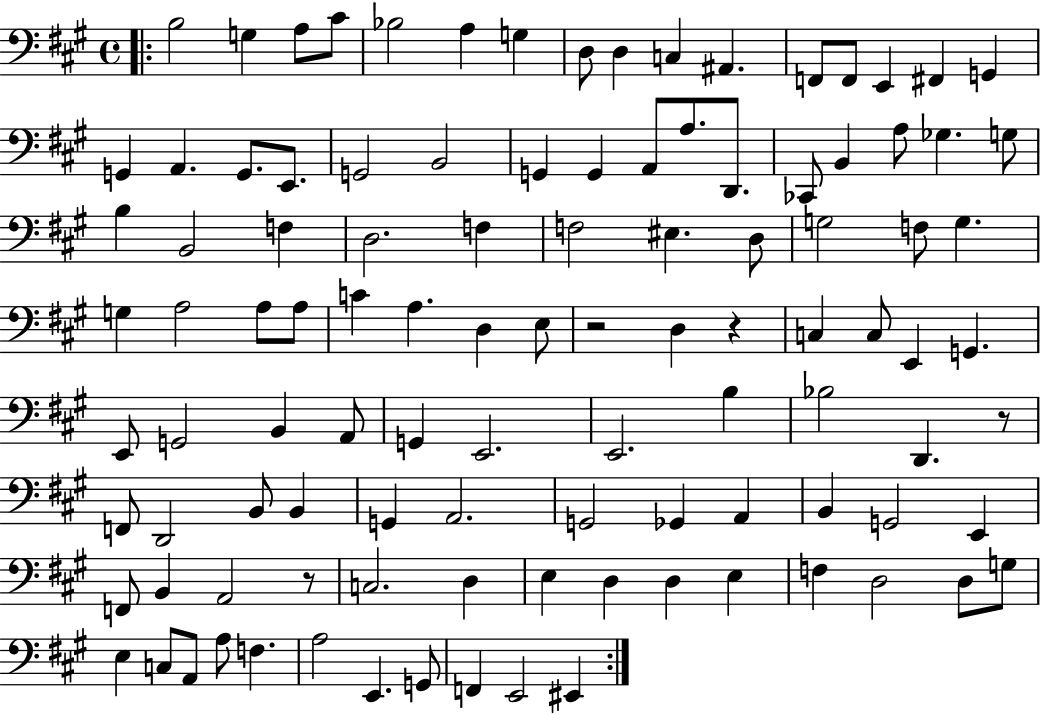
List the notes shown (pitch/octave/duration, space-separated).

B3/h G3/q A3/e C#4/e Bb3/h A3/q G3/q D3/e D3/q C3/q A#2/q. F2/e F2/e E2/q F#2/q G2/q G2/q A2/q. G2/e. E2/e. G2/h B2/h G2/q G2/q A2/e A3/e. D2/e. Cb2/e B2/q A3/e Gb3/q. G3/e B3/q B2/h F3/q D3/h. F3/q F3/h E#3/q. D3/e G3/h F3/e G3/q. G3/q A3/h A3/e A3/e C4/q A3/q. D3/q E3/e R/h D3/q R/q C3/q C3/e E2/q G2/q. E2/e G2/h B2/q A2/e G2/q E2/h. E2/h. B3/q Bb3/h D2/q. R/e F2/e D2/h B2/e B2/q G2/q A2/h. G2/h Gb2/q A2/q B2/q G2/h E2/q F2/e B2/q A2/h R/e C3/h. D3/q E3/q D3/q D3/q E3/q F3/q D3/h D3/e G3/e E3/q C3/e A2/e A3/e F3/q. A3/h E2/q. G2/e F2/q E2/h E#2/q